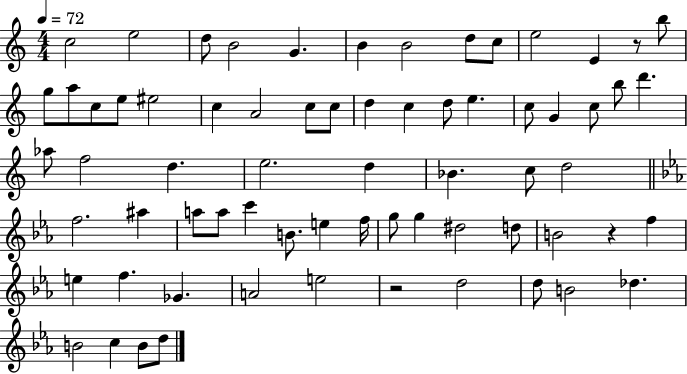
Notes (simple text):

C5/h E5/h D5/e B4/h G4/q. B4/q B4/h D5/e C5/e E5/h E4/q R/e B5/e G5/e A5/e C5/e E5/e E#5/h C5/q A4/h C5/e C5/e D5/q C5/q D5/e E5/q. C5/e G4/q C5/e B5/e D6/q. Ab5/e F5/h D5/q. E5/h. D5/q Bb4/q. C5/e D5/h F5/h. A#5/q A5/e A5/e C6/q B4/e. E5/q F5/s G5/e G5/q D#5/h D5/e B4/h R/q F5/q E5/q F5/q. Gb4/q. A4/h E5/h R/h D5/h D5/e B4/h Db5/q. B4/h C5/q B4/e D5/e